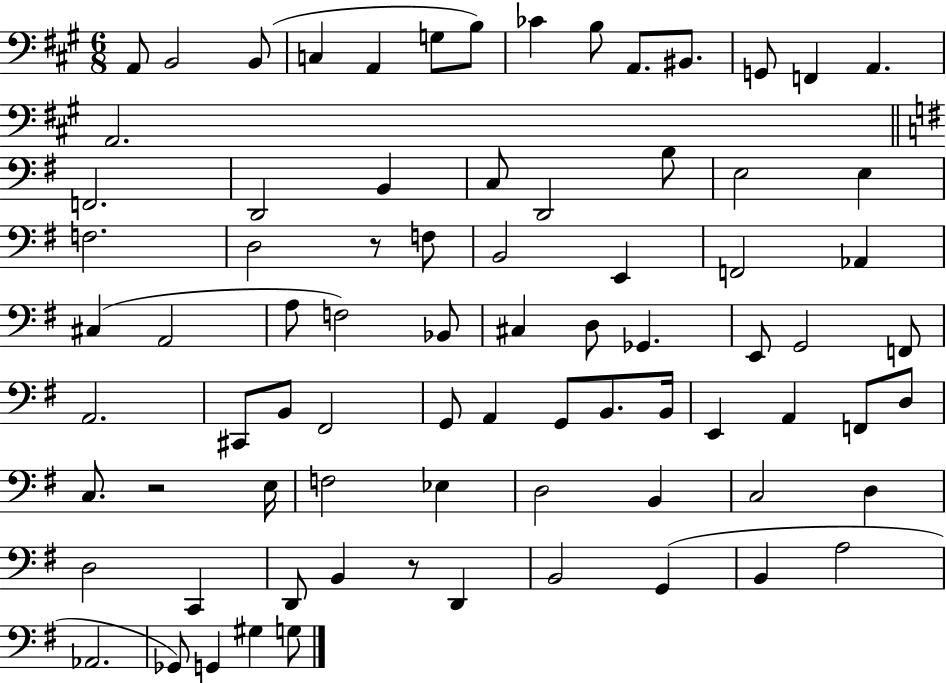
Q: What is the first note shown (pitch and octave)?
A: A2